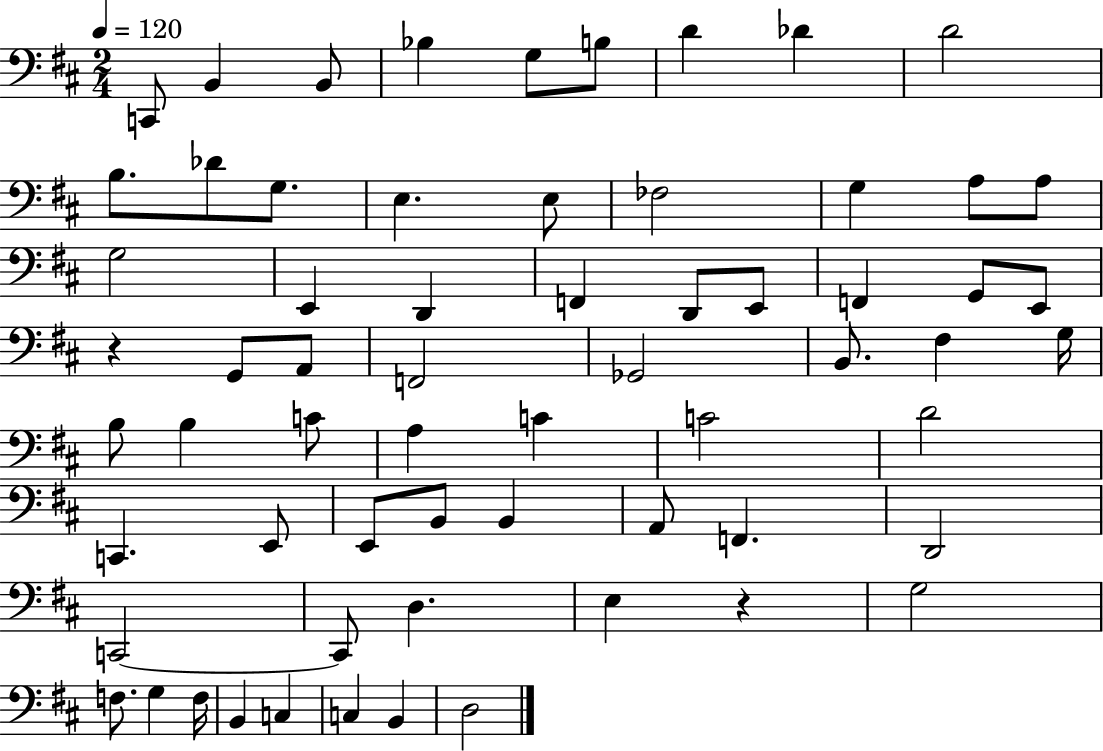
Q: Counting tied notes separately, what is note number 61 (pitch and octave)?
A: B2